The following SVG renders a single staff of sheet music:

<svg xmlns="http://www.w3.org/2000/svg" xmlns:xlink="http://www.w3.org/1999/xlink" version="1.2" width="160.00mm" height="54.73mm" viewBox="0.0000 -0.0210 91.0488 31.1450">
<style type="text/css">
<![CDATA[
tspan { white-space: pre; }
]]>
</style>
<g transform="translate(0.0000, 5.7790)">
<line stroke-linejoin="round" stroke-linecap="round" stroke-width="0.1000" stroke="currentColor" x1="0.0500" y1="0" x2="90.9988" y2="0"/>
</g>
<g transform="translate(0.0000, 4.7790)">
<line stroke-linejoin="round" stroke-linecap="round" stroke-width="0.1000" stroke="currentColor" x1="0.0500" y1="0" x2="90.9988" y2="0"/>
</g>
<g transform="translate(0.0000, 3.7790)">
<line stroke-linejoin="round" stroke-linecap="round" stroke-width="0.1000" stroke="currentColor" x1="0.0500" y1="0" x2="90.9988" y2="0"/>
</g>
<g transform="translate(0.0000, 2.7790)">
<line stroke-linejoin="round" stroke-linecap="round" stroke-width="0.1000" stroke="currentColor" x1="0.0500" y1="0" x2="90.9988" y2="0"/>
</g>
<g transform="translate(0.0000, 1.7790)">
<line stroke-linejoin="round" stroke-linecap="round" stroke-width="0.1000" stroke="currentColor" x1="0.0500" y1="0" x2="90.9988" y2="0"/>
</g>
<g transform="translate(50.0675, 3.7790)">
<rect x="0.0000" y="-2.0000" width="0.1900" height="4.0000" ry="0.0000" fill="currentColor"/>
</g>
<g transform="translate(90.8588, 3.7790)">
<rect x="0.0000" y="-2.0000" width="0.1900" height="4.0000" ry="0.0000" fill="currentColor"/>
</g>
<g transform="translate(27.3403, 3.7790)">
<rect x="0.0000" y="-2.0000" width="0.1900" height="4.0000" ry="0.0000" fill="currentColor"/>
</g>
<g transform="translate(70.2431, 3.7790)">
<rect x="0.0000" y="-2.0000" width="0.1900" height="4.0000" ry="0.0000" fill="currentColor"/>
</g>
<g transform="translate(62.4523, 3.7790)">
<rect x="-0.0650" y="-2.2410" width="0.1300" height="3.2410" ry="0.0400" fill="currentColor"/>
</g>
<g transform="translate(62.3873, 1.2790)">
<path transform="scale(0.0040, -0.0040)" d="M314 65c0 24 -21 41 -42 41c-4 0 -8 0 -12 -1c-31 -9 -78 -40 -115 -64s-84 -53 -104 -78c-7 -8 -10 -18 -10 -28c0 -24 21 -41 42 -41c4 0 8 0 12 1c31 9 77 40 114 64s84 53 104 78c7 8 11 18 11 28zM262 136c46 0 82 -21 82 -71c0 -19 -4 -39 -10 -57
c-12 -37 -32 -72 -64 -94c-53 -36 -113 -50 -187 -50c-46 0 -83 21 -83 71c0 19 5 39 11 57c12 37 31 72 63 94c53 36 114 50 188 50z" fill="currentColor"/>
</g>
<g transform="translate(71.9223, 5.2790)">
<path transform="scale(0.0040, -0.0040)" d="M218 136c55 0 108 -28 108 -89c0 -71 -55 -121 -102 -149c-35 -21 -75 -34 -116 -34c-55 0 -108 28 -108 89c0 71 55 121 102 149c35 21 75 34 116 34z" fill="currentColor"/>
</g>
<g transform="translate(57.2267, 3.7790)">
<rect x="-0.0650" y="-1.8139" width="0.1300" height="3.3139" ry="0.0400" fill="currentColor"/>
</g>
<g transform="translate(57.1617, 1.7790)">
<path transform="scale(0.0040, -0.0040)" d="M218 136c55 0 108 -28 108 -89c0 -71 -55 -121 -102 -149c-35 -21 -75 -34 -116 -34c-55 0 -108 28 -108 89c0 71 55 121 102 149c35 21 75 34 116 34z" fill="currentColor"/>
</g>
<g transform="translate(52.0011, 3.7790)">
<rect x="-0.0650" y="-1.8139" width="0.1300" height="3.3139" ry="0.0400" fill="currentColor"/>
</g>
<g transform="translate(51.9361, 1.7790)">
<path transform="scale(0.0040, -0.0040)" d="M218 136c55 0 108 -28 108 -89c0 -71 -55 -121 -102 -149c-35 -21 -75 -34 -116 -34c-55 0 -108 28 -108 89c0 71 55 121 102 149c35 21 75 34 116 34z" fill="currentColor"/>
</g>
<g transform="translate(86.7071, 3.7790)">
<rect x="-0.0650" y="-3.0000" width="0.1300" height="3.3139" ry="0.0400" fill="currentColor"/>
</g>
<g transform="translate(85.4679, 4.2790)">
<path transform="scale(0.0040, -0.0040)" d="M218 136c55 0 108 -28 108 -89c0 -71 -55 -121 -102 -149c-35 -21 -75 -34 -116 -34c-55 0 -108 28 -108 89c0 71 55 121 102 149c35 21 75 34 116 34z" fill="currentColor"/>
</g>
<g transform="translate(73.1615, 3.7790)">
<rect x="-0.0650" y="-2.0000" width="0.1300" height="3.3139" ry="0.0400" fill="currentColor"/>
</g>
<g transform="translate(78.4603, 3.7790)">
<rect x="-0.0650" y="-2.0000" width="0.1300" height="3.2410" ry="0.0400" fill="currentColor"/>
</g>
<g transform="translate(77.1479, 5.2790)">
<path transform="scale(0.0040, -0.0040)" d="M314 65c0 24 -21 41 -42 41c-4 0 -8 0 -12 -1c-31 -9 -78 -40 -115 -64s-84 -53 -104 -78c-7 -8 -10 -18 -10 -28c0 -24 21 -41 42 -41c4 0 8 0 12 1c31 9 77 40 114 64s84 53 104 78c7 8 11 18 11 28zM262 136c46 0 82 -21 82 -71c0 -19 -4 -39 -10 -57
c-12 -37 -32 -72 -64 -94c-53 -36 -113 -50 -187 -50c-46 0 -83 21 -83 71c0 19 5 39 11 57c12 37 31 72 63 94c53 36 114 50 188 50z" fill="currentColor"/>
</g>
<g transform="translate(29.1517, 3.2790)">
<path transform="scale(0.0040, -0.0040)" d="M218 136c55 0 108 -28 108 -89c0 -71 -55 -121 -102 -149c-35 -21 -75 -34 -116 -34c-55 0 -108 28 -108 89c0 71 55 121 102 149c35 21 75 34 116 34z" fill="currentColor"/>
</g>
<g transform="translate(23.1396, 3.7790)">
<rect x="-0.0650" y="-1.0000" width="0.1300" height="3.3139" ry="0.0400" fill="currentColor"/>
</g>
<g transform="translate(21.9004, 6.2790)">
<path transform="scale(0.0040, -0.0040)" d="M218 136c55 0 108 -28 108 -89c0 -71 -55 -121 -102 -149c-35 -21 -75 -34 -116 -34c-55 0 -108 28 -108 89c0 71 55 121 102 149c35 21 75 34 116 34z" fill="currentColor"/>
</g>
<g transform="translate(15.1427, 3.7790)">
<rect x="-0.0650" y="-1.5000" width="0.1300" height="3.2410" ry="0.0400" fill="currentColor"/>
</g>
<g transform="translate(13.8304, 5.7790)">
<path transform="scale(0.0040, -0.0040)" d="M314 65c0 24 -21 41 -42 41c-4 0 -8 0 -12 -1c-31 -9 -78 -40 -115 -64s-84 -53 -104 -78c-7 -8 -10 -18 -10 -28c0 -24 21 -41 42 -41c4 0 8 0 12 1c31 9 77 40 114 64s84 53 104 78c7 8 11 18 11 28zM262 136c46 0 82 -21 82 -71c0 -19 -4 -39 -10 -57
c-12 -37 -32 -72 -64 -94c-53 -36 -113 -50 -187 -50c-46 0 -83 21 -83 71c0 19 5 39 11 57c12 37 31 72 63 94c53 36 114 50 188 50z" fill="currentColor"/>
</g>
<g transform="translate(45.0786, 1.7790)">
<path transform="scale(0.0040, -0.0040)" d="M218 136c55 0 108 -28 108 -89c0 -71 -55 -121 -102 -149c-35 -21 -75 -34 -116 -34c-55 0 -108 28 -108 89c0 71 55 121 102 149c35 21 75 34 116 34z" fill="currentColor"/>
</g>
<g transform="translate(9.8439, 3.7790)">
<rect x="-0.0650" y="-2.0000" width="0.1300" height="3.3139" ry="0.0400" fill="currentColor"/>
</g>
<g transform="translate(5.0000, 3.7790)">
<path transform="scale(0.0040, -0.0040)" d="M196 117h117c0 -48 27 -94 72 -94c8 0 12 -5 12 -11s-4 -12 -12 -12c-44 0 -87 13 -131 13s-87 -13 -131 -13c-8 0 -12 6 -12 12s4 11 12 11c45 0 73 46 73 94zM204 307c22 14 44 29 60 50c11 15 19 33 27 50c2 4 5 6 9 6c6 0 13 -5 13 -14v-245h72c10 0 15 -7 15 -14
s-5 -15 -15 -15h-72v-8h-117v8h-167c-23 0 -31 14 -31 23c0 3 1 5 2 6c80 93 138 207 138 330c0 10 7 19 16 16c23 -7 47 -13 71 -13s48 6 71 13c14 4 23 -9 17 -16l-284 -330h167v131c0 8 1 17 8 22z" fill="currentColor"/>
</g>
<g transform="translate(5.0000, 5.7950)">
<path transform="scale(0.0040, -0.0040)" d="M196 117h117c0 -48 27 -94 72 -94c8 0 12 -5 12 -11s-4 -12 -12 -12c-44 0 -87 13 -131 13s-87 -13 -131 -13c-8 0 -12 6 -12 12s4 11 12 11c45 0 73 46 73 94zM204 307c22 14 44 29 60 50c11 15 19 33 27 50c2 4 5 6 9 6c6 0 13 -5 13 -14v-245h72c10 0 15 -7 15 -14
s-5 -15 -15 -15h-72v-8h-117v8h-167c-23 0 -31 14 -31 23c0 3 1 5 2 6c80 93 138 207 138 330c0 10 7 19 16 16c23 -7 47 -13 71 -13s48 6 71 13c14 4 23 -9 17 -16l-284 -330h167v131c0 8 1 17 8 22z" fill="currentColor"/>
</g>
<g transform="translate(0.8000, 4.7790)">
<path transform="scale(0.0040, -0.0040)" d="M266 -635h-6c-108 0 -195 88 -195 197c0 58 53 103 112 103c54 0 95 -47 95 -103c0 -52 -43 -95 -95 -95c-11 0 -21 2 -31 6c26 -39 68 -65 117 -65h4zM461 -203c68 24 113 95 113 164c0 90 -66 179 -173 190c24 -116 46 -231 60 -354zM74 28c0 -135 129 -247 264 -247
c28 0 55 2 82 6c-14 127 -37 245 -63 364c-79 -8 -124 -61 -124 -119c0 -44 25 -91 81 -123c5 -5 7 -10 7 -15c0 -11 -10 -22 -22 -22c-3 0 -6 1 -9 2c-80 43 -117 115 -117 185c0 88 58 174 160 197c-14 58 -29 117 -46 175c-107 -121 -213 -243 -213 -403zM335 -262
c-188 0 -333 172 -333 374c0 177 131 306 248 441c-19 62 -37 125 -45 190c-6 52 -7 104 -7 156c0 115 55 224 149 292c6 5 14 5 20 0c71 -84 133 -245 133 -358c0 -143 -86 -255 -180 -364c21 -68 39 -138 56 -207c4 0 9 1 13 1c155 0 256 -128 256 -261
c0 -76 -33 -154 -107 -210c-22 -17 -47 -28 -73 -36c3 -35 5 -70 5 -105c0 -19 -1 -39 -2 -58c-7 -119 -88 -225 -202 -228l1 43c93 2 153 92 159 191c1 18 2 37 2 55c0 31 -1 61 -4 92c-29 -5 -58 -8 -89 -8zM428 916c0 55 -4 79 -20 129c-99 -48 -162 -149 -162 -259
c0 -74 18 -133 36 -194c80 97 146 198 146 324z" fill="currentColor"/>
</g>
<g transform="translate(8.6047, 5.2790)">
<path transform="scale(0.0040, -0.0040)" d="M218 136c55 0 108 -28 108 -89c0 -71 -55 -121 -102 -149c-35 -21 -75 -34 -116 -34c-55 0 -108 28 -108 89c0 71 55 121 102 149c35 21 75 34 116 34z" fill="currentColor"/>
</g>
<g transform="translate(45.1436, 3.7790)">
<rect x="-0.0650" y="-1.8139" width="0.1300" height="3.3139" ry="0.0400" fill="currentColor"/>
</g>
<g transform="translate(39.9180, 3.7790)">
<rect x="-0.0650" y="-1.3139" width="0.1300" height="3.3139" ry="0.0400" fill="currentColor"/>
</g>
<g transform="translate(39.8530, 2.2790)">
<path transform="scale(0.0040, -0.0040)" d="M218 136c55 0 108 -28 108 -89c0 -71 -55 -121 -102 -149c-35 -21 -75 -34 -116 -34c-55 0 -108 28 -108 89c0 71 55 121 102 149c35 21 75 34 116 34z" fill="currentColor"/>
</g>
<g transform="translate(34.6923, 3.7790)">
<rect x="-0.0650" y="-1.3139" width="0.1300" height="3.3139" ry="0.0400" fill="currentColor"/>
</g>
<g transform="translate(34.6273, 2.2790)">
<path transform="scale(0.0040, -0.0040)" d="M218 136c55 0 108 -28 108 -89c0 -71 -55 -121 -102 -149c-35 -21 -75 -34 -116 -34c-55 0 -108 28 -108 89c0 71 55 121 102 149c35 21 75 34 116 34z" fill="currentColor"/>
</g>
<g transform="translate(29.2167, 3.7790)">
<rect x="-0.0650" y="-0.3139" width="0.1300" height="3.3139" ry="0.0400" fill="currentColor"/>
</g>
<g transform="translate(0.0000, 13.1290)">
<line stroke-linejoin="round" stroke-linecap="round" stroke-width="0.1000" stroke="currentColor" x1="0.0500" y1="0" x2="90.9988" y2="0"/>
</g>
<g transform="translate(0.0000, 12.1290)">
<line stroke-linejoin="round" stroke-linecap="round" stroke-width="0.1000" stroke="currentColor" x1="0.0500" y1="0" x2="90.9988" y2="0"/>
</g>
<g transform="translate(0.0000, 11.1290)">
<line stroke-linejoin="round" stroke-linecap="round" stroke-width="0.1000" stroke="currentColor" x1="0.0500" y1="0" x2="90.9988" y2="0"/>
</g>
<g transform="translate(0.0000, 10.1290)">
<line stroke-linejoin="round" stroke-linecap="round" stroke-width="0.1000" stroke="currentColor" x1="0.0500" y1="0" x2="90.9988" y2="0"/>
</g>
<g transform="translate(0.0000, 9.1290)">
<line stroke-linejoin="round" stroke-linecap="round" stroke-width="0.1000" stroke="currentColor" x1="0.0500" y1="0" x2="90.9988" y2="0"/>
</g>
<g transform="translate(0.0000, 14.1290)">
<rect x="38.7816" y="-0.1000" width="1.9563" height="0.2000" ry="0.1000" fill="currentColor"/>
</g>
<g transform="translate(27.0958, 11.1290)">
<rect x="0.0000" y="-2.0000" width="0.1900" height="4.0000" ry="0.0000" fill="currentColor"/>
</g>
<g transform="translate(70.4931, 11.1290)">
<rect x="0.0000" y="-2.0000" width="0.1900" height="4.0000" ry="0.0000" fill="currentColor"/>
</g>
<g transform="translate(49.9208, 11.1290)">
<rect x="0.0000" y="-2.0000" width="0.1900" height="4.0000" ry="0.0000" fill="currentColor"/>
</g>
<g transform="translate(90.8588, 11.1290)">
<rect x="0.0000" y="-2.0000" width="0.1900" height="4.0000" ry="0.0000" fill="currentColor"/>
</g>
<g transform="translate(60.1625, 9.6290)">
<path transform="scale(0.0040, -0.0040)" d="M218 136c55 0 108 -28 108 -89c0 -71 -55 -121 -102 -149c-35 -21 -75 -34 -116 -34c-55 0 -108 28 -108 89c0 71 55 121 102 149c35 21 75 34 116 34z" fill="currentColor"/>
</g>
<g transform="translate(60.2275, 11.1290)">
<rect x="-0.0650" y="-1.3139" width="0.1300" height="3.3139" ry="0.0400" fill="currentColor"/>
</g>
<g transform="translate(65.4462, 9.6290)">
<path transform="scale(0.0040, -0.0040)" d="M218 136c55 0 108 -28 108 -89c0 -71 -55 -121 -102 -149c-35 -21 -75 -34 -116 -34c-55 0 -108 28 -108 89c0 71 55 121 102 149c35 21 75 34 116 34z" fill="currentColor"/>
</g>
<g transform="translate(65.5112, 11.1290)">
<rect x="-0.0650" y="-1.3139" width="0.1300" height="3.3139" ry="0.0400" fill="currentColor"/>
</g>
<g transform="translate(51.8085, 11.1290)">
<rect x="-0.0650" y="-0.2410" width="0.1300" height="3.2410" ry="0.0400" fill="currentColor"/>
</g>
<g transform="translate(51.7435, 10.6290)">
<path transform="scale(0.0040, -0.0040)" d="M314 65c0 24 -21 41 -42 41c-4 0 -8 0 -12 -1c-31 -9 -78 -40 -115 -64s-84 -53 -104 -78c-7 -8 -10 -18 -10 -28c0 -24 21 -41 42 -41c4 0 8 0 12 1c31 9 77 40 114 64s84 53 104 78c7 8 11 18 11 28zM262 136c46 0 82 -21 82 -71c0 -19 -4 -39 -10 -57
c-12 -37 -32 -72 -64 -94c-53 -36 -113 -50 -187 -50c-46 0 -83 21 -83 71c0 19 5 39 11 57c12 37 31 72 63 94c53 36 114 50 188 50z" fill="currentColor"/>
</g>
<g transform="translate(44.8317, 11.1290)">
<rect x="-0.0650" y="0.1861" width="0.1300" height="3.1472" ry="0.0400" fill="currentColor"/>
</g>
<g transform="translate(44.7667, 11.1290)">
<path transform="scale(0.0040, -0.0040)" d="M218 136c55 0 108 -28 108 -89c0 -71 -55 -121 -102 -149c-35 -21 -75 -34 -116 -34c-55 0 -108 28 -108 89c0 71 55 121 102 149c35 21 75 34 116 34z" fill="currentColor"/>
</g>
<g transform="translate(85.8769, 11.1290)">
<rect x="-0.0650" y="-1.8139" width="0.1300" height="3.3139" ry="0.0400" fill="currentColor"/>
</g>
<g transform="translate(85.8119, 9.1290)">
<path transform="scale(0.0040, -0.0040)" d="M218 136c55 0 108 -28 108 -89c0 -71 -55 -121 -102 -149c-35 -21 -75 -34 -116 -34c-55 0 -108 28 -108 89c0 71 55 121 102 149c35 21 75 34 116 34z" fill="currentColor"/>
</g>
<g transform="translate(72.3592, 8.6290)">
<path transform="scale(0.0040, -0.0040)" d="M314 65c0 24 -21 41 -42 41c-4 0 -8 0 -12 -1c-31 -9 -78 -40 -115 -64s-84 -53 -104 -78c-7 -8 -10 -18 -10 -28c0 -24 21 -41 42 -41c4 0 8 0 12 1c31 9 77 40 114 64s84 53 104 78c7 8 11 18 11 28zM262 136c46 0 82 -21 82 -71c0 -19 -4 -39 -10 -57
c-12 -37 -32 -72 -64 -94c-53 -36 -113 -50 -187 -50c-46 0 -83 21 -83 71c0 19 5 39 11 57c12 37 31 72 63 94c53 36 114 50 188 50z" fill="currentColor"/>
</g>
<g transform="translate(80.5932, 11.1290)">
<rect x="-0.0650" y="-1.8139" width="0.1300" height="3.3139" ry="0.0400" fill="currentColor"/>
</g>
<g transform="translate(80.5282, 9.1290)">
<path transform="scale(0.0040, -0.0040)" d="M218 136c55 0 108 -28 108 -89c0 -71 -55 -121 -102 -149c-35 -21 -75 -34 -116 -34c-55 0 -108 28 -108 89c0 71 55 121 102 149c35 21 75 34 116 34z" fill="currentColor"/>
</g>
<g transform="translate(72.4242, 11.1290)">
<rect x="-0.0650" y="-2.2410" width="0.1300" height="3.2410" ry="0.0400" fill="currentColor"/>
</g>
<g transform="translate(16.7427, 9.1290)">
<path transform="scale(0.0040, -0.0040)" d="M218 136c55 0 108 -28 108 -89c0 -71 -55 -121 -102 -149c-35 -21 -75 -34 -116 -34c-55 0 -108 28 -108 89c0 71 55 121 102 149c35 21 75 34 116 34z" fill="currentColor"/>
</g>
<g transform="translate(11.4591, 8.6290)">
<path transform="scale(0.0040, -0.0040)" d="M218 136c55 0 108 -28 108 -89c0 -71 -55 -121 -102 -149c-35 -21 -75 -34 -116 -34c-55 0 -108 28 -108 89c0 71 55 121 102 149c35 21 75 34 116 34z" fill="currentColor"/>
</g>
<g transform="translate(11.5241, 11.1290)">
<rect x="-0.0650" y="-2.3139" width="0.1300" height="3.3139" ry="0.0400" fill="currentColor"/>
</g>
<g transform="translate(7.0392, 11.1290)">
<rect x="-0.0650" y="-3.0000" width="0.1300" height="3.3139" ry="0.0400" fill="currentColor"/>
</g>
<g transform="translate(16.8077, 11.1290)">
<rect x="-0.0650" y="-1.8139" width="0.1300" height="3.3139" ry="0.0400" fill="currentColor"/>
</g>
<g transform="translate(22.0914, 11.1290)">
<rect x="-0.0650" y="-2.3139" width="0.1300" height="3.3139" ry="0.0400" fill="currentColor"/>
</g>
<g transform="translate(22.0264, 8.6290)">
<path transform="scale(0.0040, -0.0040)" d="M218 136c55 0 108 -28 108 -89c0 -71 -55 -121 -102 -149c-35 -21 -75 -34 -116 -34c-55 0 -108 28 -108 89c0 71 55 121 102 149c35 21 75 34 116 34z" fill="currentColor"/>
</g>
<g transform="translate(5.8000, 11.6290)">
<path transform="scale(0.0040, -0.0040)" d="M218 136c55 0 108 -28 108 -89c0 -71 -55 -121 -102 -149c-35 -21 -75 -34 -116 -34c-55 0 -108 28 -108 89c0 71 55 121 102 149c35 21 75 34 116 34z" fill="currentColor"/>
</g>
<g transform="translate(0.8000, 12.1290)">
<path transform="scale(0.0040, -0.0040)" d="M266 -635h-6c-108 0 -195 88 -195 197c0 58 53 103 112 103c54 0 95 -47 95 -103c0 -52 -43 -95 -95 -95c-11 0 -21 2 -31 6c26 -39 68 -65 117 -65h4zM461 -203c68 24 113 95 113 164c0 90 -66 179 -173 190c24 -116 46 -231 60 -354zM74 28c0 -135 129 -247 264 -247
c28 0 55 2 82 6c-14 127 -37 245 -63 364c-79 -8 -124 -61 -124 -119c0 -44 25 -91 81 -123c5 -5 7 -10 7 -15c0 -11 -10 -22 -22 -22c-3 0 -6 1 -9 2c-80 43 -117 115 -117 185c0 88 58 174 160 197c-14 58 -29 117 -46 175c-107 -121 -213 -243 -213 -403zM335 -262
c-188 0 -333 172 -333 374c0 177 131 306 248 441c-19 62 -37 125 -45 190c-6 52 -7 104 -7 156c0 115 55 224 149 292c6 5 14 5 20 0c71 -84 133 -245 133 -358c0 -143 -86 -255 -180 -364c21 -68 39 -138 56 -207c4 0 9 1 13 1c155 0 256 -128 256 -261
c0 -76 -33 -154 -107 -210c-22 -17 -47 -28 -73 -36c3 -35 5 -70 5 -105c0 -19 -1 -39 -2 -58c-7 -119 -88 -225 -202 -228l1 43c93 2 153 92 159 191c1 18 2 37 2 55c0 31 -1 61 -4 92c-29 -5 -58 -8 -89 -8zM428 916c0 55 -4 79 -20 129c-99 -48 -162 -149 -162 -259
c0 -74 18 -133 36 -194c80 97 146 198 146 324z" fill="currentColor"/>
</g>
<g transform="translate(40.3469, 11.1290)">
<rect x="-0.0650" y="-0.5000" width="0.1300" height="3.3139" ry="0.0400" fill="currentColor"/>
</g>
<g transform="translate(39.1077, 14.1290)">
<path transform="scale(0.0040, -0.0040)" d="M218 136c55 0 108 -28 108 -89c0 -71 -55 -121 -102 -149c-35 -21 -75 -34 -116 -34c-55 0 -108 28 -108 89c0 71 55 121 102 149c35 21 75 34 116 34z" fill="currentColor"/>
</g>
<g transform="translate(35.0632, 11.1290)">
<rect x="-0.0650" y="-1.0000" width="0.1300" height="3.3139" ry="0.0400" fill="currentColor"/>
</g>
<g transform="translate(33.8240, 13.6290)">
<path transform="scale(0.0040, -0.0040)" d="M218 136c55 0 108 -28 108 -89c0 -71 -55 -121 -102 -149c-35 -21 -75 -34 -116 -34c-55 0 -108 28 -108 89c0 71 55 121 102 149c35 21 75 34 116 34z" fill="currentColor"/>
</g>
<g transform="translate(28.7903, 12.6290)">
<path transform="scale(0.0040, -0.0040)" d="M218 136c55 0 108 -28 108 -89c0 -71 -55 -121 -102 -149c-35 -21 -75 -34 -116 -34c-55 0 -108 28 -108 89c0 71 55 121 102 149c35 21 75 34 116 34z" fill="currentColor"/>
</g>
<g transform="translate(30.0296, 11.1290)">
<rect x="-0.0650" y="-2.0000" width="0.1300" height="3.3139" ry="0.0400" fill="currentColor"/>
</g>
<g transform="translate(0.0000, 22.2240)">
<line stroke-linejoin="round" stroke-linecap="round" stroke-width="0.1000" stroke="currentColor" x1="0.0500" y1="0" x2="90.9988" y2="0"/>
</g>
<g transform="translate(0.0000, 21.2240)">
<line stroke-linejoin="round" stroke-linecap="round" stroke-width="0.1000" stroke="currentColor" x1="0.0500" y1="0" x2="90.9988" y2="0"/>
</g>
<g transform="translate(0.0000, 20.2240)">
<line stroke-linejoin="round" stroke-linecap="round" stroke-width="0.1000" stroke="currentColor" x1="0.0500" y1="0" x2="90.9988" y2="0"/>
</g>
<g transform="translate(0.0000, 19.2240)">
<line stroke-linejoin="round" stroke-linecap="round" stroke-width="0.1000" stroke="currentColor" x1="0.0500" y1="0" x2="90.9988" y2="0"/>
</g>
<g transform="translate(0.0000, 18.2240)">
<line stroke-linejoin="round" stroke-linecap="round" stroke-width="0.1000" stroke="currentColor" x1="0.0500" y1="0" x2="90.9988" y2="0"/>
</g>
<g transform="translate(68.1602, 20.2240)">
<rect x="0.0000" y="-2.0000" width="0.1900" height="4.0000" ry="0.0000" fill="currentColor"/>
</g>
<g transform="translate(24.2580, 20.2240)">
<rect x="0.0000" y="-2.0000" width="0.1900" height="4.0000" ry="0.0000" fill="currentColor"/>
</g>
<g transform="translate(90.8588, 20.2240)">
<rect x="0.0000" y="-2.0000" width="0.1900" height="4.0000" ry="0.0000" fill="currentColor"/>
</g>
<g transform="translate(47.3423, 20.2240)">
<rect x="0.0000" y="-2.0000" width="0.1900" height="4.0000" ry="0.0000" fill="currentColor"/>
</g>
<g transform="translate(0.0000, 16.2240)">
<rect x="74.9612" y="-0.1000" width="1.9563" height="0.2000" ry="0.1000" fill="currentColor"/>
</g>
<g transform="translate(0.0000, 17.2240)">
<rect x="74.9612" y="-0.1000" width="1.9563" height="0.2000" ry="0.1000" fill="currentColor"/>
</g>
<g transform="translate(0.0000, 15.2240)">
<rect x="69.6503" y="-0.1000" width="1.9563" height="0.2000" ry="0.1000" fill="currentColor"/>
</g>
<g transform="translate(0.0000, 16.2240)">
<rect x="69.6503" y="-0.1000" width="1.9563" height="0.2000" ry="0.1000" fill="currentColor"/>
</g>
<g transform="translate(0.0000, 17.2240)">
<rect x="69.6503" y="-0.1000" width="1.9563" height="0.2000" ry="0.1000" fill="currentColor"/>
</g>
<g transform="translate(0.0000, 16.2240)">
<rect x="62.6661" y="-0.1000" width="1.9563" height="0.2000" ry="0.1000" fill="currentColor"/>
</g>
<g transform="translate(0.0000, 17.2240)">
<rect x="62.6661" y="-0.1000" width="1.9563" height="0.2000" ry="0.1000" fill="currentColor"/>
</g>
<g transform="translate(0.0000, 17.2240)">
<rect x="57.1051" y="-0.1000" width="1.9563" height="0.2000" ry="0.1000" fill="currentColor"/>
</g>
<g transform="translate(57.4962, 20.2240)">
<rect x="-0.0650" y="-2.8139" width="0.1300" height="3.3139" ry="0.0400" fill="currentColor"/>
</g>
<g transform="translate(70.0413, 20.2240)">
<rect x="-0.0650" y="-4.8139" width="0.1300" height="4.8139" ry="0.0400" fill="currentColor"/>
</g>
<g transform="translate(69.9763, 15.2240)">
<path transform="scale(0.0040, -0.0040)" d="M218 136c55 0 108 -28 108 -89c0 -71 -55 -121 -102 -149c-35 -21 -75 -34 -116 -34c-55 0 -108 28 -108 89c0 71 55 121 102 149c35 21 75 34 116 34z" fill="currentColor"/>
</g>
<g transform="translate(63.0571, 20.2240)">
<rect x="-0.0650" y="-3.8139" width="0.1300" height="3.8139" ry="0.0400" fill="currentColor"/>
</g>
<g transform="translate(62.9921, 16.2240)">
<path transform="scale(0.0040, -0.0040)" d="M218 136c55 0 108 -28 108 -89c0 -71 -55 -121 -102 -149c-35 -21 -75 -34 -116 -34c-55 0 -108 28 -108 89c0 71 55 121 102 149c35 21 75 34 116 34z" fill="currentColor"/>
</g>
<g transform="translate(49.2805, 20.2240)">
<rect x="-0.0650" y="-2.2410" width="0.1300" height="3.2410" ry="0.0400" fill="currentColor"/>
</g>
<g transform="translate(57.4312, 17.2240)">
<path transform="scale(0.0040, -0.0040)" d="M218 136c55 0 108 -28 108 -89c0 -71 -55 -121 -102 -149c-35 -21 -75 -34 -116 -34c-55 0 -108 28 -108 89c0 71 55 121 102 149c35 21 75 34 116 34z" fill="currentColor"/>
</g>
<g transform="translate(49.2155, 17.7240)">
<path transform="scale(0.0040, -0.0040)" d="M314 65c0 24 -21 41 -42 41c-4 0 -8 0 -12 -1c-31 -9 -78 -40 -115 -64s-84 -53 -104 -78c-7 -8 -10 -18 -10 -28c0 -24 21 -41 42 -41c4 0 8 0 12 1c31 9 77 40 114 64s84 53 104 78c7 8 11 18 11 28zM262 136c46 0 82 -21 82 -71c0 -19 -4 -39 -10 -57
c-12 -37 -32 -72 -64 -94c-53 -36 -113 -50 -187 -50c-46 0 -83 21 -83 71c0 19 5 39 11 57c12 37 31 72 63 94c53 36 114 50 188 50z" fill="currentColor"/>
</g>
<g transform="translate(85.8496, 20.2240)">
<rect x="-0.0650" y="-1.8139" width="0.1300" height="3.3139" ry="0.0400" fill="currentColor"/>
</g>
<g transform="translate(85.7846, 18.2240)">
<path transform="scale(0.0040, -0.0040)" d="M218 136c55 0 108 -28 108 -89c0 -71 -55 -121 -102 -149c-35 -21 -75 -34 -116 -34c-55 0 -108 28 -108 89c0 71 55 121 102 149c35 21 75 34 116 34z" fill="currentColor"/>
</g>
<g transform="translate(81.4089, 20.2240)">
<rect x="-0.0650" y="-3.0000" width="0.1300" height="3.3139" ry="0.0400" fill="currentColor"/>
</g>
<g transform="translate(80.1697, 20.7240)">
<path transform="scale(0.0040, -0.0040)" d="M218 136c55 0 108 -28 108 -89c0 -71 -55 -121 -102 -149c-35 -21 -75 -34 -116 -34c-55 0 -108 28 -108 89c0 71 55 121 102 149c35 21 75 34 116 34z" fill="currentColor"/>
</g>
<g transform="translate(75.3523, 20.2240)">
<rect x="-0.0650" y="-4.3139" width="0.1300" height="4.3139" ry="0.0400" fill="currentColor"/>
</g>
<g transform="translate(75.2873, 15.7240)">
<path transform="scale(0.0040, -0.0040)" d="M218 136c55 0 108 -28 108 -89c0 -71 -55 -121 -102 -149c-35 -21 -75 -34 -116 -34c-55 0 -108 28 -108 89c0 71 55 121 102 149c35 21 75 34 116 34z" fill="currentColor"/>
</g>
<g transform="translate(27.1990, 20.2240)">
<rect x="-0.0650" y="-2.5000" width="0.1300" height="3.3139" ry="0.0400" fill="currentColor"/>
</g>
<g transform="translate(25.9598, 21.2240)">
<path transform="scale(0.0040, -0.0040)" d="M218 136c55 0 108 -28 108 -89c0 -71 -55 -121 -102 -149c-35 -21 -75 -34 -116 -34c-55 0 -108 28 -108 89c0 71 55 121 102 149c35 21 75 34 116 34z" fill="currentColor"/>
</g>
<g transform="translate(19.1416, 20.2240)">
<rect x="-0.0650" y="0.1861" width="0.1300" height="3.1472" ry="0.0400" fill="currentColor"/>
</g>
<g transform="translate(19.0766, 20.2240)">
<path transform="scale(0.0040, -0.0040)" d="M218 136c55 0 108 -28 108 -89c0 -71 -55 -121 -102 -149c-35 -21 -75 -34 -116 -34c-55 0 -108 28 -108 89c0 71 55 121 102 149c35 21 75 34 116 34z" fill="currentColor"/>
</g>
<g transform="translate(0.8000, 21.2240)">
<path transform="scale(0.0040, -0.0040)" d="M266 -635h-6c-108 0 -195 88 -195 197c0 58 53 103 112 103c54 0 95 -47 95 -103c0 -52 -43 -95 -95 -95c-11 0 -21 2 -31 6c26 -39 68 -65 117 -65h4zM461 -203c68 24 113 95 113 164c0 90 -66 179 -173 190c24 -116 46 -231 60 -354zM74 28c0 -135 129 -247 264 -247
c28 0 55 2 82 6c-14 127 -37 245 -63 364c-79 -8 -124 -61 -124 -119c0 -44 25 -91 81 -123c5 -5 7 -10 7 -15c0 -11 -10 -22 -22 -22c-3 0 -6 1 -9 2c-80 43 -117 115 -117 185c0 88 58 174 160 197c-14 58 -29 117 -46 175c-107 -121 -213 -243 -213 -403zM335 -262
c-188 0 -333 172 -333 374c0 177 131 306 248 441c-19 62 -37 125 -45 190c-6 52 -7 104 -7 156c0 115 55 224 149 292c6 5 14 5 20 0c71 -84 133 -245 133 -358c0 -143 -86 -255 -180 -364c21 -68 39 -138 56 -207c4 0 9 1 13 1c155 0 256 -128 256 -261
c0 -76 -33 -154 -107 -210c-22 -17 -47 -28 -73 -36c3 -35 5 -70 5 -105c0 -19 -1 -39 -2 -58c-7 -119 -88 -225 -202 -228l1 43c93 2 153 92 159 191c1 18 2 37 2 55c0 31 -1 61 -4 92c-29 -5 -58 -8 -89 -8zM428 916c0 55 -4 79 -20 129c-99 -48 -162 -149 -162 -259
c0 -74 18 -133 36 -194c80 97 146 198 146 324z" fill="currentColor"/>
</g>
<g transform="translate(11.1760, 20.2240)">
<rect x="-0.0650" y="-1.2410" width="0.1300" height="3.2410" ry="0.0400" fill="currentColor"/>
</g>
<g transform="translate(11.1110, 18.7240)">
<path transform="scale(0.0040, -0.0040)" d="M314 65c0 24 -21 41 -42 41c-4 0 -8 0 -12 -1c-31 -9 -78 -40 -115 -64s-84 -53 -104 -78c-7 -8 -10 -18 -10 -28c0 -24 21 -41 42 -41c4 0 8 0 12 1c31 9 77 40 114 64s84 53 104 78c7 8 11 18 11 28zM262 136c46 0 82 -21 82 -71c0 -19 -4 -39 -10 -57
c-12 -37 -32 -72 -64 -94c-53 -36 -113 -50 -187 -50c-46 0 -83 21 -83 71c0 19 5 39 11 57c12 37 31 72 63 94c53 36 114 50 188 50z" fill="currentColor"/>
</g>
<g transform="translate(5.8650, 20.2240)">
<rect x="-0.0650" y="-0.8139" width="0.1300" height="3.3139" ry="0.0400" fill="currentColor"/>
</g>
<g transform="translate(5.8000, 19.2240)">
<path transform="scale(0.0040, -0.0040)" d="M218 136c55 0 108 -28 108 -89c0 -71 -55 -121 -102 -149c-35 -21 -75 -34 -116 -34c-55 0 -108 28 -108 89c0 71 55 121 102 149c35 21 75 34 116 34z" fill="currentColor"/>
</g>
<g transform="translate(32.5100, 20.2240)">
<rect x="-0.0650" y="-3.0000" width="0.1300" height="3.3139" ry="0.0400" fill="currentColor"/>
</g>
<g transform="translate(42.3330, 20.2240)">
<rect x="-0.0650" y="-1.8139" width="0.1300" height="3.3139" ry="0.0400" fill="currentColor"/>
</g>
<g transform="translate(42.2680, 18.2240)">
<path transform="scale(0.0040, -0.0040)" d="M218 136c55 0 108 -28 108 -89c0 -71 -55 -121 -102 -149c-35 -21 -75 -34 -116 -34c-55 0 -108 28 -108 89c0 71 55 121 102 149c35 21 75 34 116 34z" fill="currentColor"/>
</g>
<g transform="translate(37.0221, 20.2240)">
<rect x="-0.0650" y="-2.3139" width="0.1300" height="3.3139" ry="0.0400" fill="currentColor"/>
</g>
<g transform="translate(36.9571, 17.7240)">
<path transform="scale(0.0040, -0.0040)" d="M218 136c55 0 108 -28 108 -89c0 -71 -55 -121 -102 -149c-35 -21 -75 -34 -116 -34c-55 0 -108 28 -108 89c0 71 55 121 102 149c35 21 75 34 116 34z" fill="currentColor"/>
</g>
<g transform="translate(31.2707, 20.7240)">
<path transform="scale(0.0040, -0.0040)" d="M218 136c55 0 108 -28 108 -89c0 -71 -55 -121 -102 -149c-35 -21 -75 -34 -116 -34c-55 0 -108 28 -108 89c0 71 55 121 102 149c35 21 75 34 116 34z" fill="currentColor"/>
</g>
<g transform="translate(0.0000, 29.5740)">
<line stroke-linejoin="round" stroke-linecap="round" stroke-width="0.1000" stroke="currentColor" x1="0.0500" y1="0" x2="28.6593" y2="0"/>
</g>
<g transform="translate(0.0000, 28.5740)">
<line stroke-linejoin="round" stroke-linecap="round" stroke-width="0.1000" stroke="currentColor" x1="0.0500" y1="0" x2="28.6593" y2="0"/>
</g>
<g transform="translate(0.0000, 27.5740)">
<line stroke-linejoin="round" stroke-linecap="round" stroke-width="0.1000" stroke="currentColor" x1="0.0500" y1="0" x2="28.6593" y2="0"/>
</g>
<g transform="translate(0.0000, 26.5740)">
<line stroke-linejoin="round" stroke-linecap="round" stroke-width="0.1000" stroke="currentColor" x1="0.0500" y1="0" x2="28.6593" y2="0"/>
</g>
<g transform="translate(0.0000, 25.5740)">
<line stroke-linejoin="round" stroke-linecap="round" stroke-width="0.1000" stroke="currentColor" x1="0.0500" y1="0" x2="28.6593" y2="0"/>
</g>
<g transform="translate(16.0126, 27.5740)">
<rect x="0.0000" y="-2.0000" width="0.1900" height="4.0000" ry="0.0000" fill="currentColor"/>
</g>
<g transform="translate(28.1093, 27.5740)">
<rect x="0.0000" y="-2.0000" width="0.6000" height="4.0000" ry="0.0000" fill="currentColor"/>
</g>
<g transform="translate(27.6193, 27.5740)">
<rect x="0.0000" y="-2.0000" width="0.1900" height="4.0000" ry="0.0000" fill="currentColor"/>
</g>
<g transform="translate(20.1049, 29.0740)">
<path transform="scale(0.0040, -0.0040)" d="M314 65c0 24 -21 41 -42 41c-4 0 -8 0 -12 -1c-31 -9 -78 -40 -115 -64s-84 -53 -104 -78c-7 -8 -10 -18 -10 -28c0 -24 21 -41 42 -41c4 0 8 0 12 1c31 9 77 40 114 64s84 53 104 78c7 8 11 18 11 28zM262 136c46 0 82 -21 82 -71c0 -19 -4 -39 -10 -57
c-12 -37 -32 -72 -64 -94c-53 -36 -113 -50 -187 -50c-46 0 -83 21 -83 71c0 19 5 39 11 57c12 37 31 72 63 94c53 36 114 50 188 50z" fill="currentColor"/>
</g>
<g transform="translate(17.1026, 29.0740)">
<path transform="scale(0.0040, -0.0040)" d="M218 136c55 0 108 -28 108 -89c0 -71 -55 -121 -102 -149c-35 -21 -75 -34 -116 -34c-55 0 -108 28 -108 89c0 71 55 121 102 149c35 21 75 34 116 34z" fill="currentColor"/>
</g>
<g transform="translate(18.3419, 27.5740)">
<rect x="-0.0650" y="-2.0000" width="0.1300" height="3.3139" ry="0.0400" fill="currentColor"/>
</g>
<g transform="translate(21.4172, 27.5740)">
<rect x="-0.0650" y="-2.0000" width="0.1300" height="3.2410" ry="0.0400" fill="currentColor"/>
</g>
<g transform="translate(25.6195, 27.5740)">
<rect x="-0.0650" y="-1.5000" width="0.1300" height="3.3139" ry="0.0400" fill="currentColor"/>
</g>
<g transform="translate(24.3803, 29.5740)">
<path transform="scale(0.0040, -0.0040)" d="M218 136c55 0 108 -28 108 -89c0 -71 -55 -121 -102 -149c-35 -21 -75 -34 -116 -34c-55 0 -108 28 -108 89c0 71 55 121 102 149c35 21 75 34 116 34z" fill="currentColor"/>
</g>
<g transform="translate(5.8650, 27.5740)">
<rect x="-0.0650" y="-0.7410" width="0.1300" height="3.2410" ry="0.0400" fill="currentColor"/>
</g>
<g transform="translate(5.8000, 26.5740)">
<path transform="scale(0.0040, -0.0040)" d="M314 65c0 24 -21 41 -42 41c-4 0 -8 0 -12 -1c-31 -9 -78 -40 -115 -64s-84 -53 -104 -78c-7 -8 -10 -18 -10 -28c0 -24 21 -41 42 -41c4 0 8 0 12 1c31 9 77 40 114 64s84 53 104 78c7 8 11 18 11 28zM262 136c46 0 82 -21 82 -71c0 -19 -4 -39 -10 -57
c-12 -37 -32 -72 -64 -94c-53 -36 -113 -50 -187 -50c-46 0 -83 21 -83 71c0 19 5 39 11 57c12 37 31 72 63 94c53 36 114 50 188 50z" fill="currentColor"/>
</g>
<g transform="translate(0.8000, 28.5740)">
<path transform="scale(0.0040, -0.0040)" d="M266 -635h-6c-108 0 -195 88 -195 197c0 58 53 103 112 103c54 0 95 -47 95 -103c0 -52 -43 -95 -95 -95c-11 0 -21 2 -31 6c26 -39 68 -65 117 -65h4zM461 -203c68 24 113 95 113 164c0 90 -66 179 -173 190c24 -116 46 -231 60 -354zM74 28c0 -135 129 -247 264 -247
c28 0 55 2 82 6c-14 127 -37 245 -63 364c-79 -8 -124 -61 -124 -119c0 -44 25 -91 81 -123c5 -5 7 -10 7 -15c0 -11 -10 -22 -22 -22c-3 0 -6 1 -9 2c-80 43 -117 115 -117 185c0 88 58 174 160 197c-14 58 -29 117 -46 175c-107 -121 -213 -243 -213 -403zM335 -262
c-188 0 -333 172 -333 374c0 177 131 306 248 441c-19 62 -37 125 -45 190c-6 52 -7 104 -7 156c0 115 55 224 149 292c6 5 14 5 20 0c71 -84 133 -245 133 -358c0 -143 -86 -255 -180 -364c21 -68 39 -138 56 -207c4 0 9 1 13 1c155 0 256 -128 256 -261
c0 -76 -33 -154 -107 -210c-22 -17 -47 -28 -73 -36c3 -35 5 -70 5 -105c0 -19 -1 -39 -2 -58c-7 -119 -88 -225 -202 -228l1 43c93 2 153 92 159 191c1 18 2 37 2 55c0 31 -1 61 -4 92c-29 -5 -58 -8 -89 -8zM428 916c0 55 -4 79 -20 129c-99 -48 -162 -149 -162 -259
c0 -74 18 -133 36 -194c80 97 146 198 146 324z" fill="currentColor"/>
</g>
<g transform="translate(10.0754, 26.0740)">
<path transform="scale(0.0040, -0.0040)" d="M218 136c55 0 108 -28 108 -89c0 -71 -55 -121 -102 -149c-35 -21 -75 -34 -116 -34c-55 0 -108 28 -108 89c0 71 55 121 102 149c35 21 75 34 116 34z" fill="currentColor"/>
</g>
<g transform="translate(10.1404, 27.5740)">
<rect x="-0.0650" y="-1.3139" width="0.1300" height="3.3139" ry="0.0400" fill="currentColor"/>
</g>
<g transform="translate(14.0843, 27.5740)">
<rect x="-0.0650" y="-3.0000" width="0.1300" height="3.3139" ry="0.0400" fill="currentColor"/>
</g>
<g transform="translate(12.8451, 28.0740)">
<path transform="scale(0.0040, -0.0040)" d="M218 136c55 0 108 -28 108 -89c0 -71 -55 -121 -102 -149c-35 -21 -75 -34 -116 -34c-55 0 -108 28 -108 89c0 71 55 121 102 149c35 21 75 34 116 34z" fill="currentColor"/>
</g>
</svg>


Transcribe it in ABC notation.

X:1
T:
M:4/4
L:1/8
K:C
F2 E4 D2 | c2 e2 e2 f2 | f2 f2 g4 | F2 F4 A2 |
A2 g2 f2 g2 | F2 D2 C2 B2 | c4 e2 e2 | g4 f2 f2 |
d2 e4 B2 | G2 A2 g2 f2 | g4 a2 c'2 | e'2 d'2 A2 f2 |
d4 e2 A2 | F2 F4 E2 |]